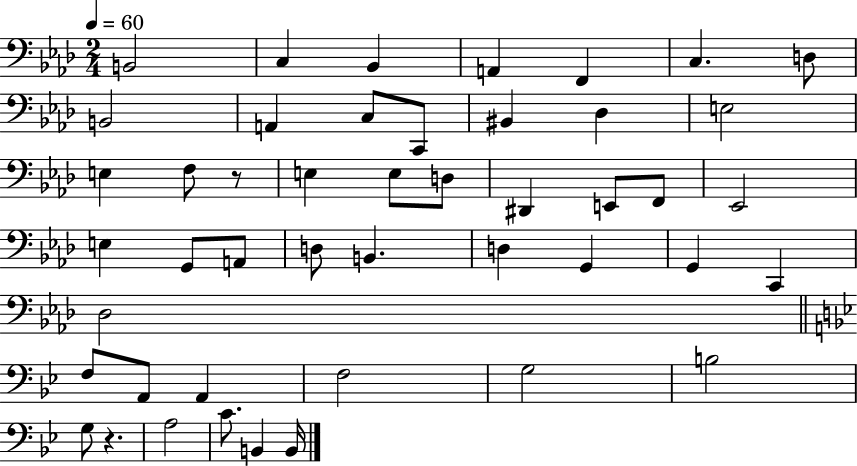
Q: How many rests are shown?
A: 2